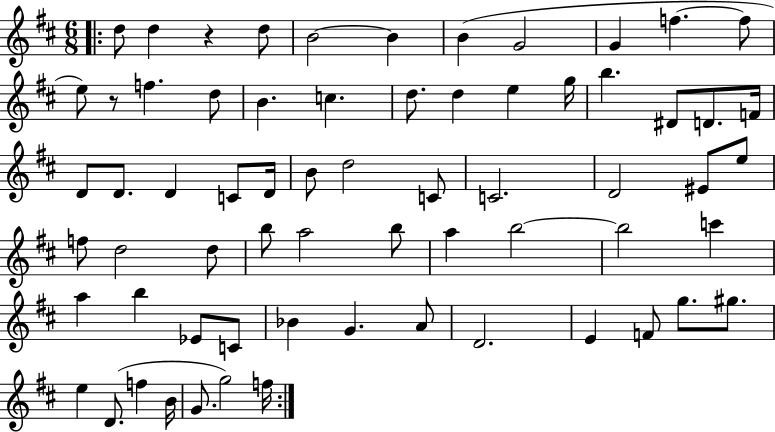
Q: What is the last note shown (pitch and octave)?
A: F5